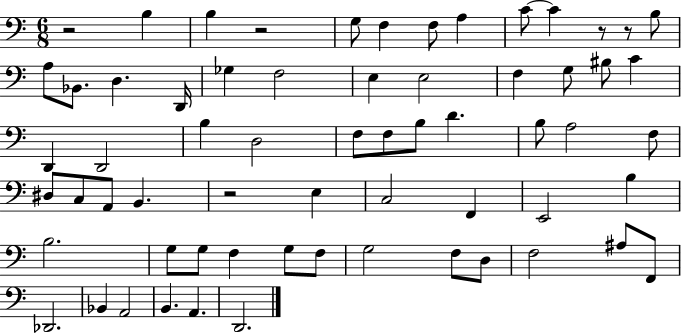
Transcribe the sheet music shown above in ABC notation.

X:1
T:
M:6/8
L:1/8
K:C clef=bass
z4 B,2 | B,2 z4 | G, F,2 F, A,2 | C- C2 z z B, |
A, _B,,3/2 D,3 D,,/2 | _G,2 F,4 | E,2 E,4 | F,2 G, ^B, C2 |
D,,2 D,,4 | B,2 D,4 | F, F, B, D3 | B, A,4 F, |
^D, C, A,, B,,3 | z4 E,2 | C,4 F,,2 | E,,4 B,2 |
B,6 | G, G, F,2 G, F, | G,4 F, D, | F,4 ^A, F,, |
_D,,6 | _B,,2 A,,4 | B,,3 A,,3 | D,,6 |]